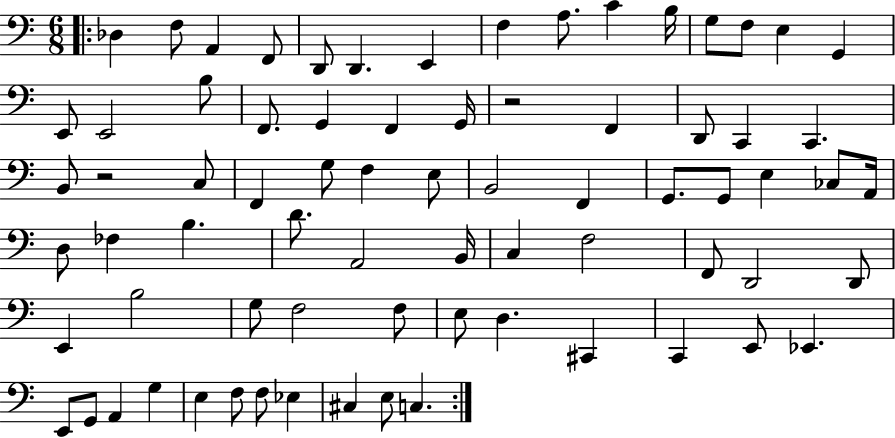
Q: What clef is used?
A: bass